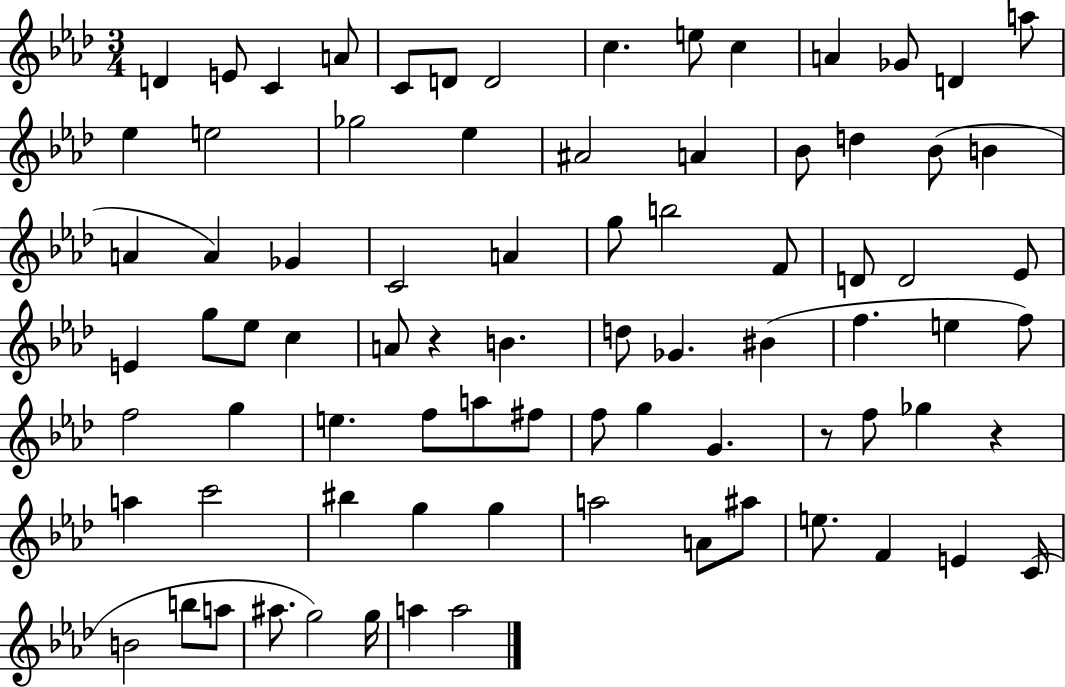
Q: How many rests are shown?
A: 3